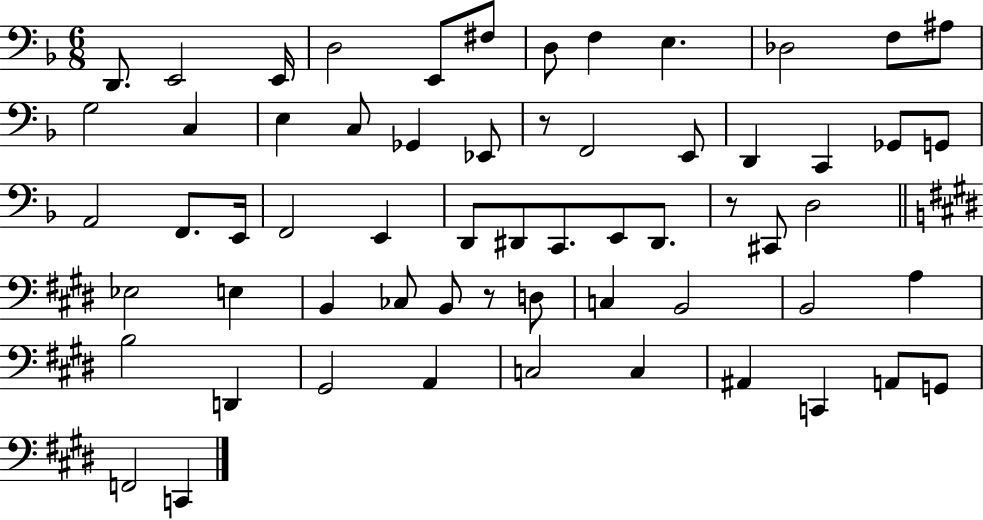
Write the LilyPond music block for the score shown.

{
  \clef bass
  \numericTimeSignature
  \time 6/8
  \key f \major
  d,8. e,2 e,16 | d2 e,8 fis8 | d8 f4 e4. | des2 f8 ais8 | \break g2 c4 | e4 c8 ges,4 ees,8 | r8 f,2 e,8 | d,4 c,4 ges,8 g,8 | \break a,2 f,8. e,16 | f,2 e,4 | d,8 dis,8 c,8. e,8 dis,8. | r8 cis,8 d2 | \break \bar "||" \break \key e \major ees2 e4 | b,4 ces8 b,8 r8 d8 | c4 b,2 | b,2 a4 | \break b2 d,4 | gis,2 a,4 | c2 c4 | ais,4 c,4 a,8 g,8 | \break f,2 c,4 | \bar "|."
}